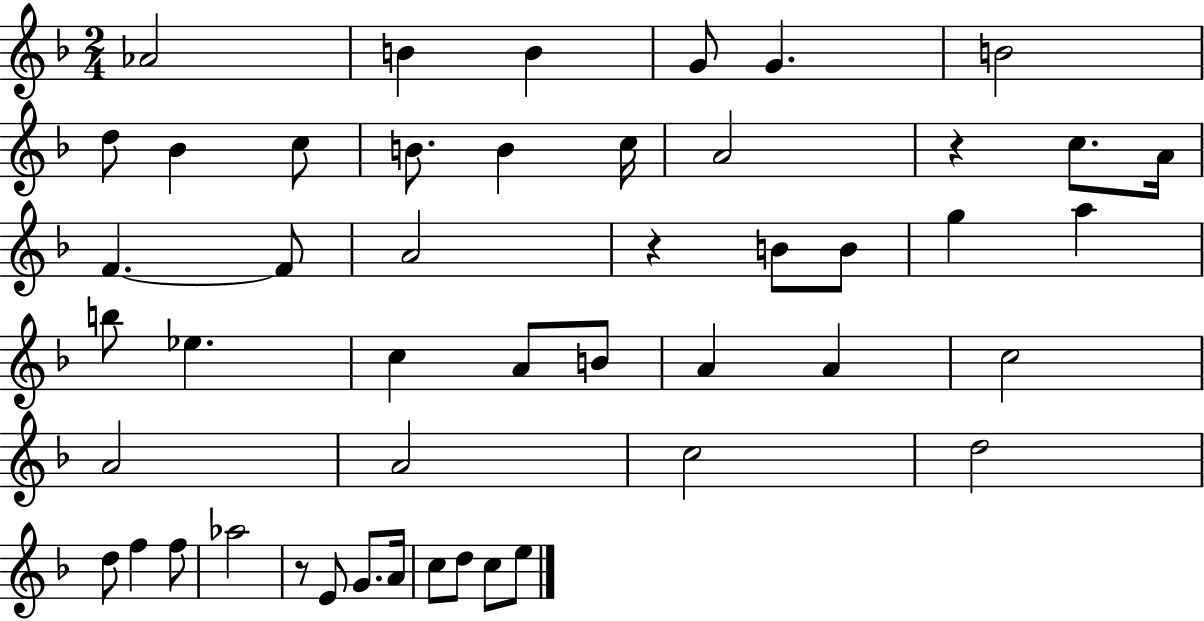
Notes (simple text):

Ab4/h B4/q B4/q G4/e G4/q. B4/h D5/e Bb4/q C5/e B4/e. B4/q C5/s A4/h R/q C5/e. A4/s F4/q. F4/e A4/h R/q B4/e B4/e G5/q A5/q B5/e Eb5/q. C5/q A4/e B4/e A4/q A4/q C5/h A4/h A4/h C5/h D5/h D5/e F5/q F5/e Ab5/h R/e E4/e G4/e. A4/s C5/e D5/e C5/e E5/e